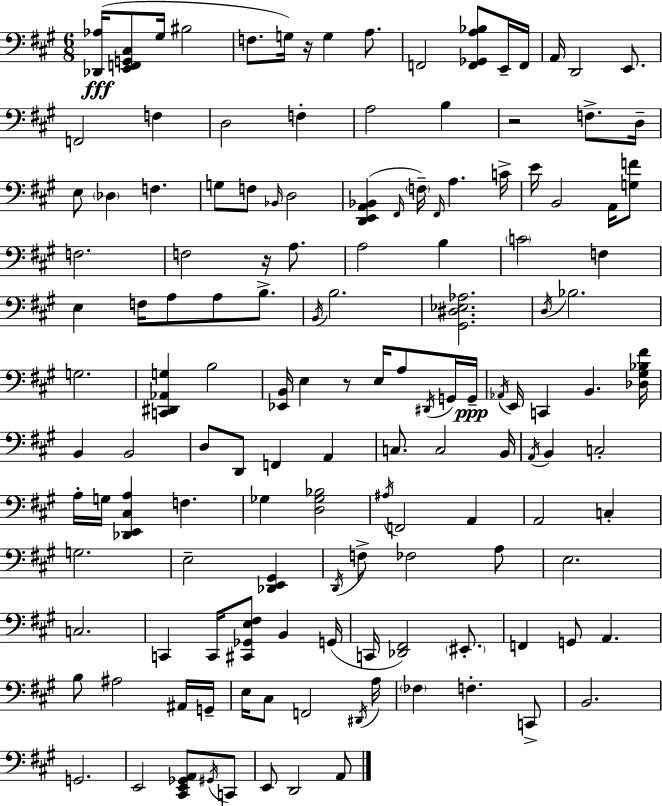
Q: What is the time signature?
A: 6/8